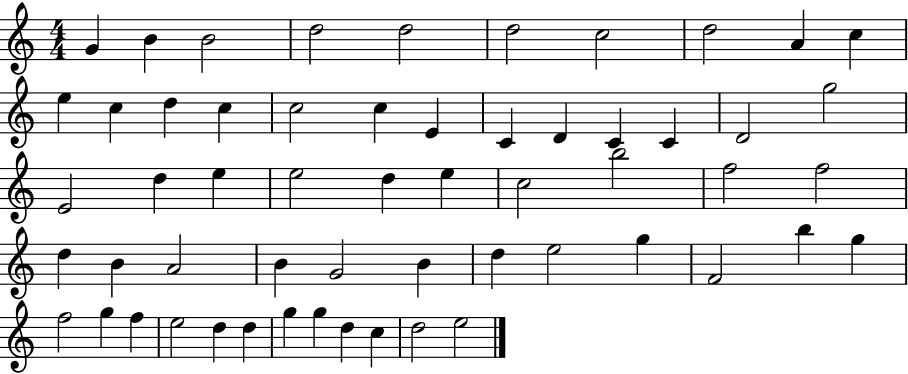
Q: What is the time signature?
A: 4/4